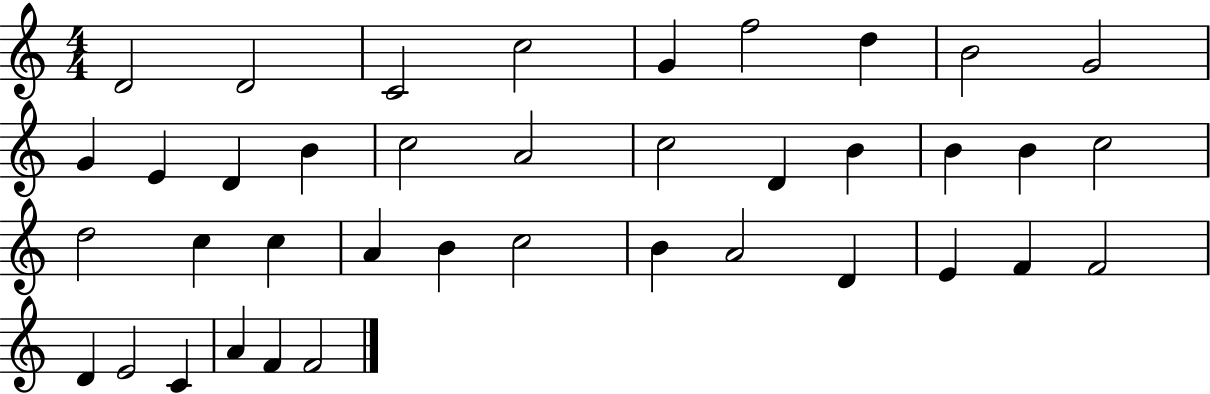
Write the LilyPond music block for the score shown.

{
  \clef treble
  \numericTimeSignature
  \time 4/4
  \key c \major
  d'2 d'2 | c'2 c''2 | g'4 f''2 d''4 | b'2 g'2 | \break g'4 e'4 d'4 b'4 | c''2 a'2 | c''2 d'4 b'4 | b'4 b'4 c''2 | \break d''2 c''4 c''4 | a'4 b'4 c''2 | b'4 a'2 d'4 | e'4 f'4 f'2 | \break d'4 e'2 c'4 | a'4 f'4 f'2 | \bar "|."
}